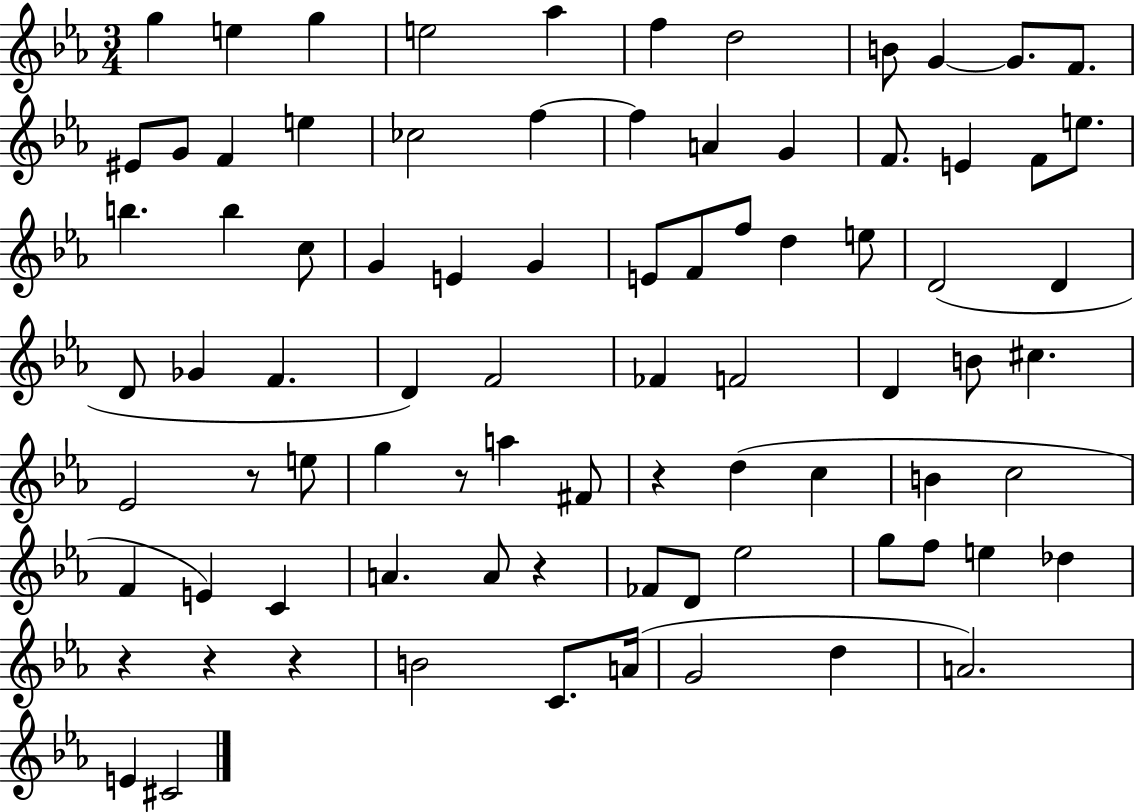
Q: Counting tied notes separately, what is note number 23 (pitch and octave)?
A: F4